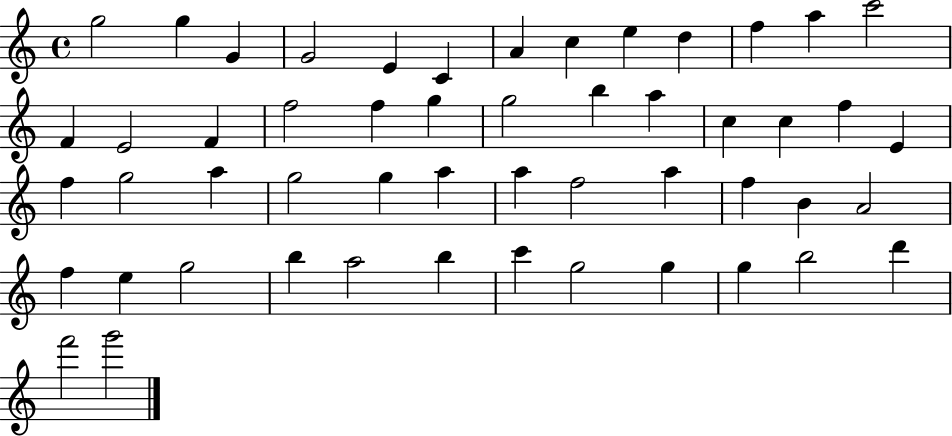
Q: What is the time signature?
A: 4/4